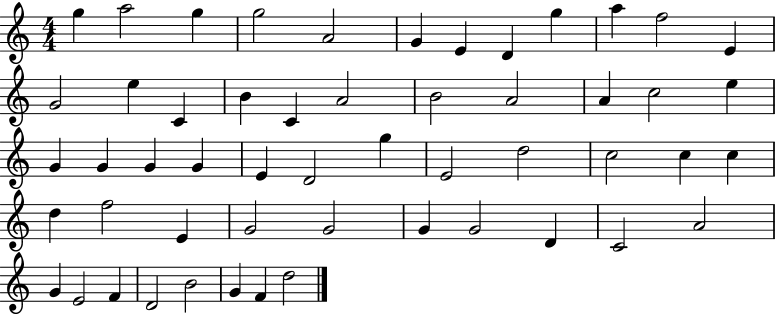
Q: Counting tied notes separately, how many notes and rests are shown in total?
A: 53